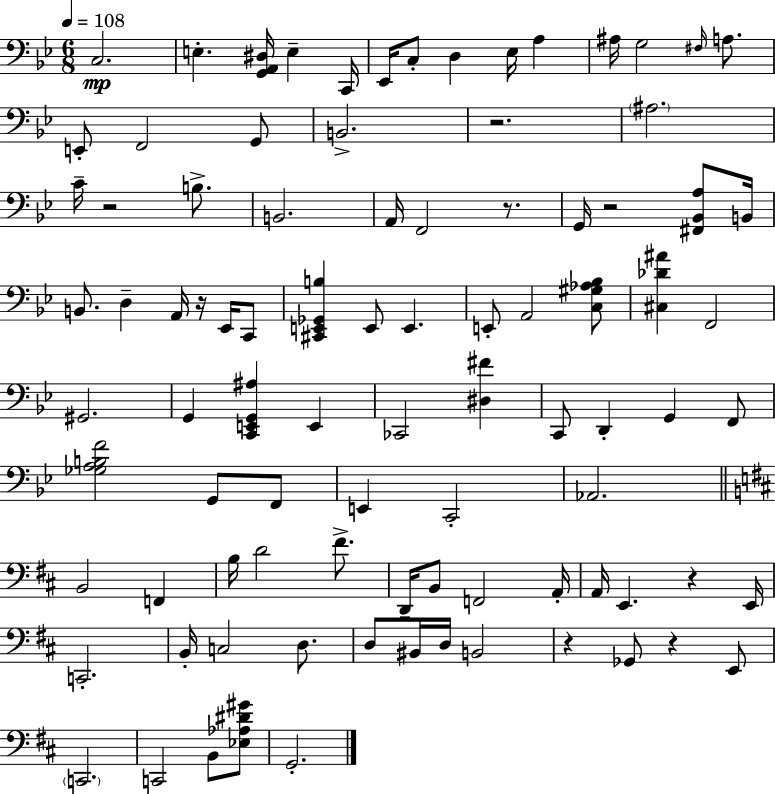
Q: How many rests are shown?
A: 8